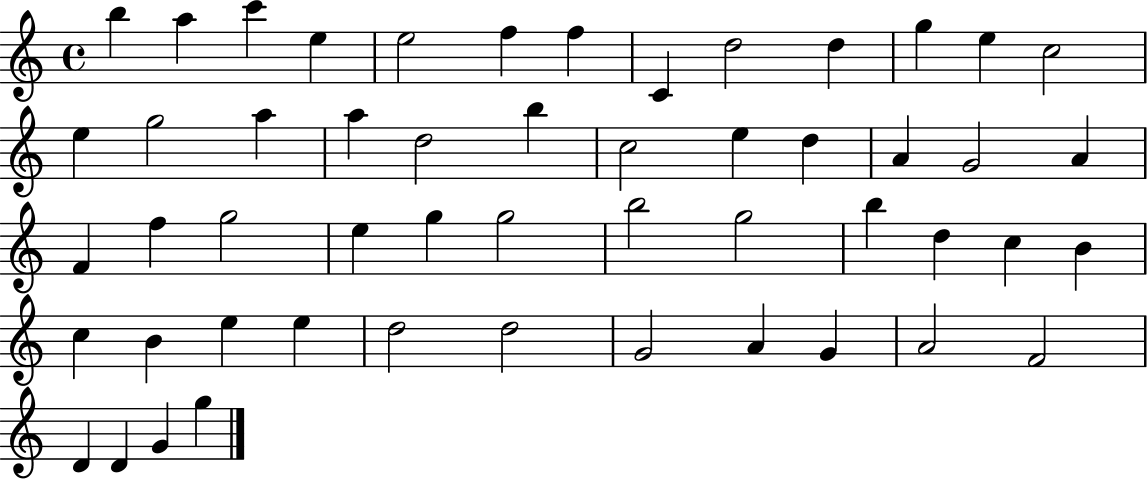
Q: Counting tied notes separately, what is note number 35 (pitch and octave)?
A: D5